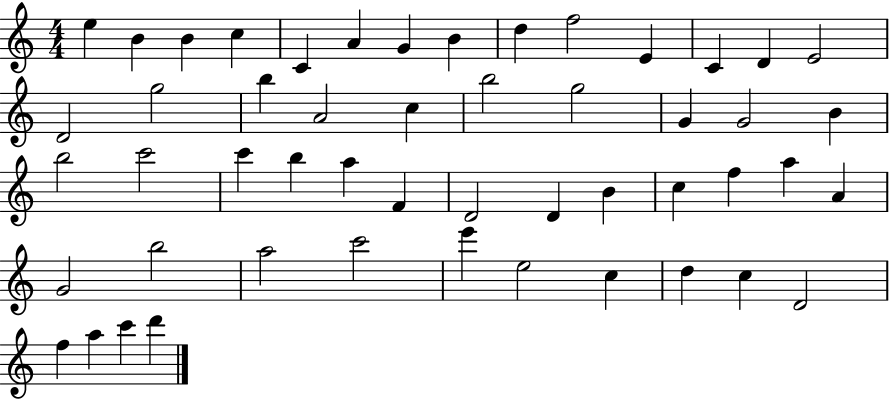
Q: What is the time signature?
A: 4/4